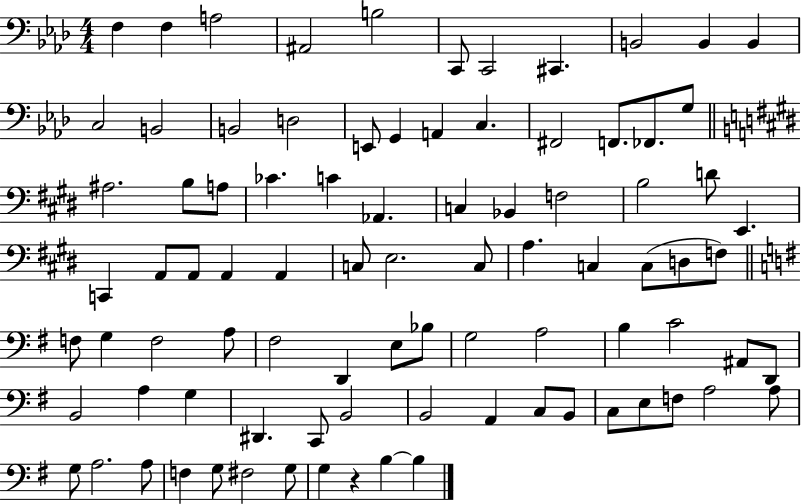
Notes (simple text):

F3/q F3/q A3/h A#2/h B3/h C2/e C2/h C#2/q. B2/h B2/q B2/q C3/h B2/h B2/h D3/h E2/e G2/q A2/q C3/q. F#2/h F2/e. Fb2/e. G3/e A#3/h. B3/e A3/e Cb4/q. C4/q Ab2/q. C3/q Bb2/q F3/h B3/h D4/e E2/q. C2/q A2/e A2/e A2/q A2/q C3/e E3/h. C3/e A3/q. C3/q C3/e D3/e F3/e F3/e G3/q F3/h A3/e F#3/h D2/q E3/e Bb3/e G3/h A3/h B3/q C4/h A#2/e D2/e B2/h A3/q G3/q D#2/q. C2/e B2/h B2/h A2/q C3/e B2/e C3/e E3/e F3/e A3/h A3/e G3/e A3/h. A3/e F3/q G3/e F#3/h G3/e G3/q R/q B3/q B3/q